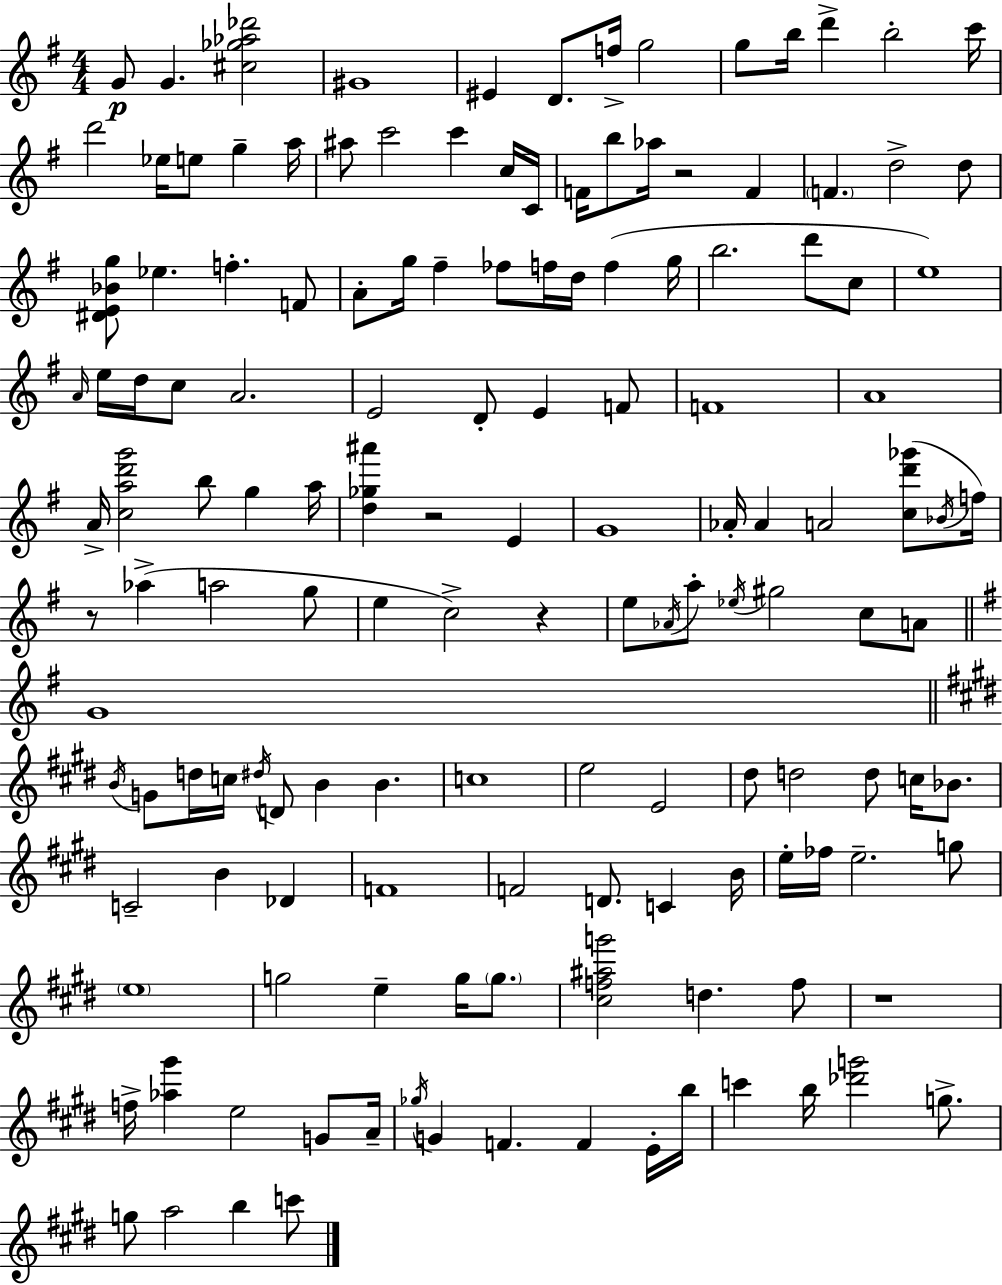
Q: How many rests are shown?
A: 5